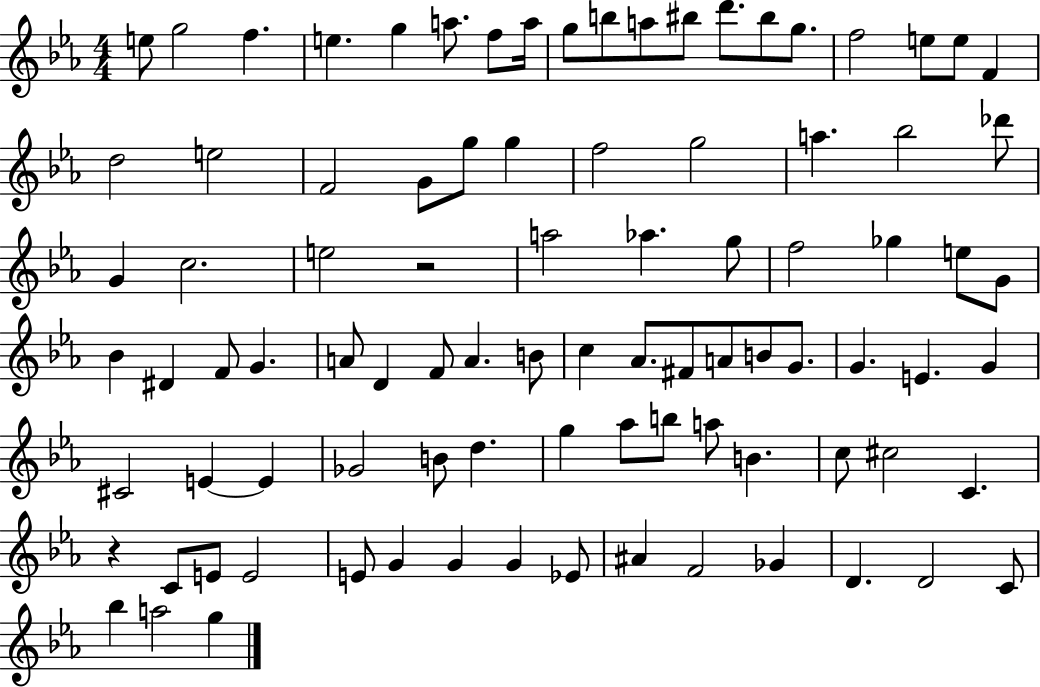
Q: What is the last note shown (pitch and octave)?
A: G5